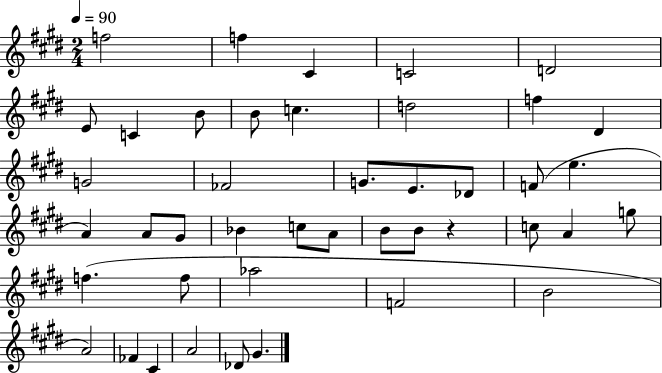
F5/h F5/q C#4/q C4/h D4/h E4/e C4/q B4/e B4/e C5/q. D5/h F5/q D#4/q G4/h Fb4/h G4/e. E4/e. Db4/e F4/e E5/q. A4/q A4/e G#4/e Bb4/q C5/e A4/e B4/e B4/e R/q C5/e A4/q G5/e F5/q. F5/e Ab5/h F4/h B4/h A4/h Fb4/q C#4/q A4/h Db4/e G#4/q.